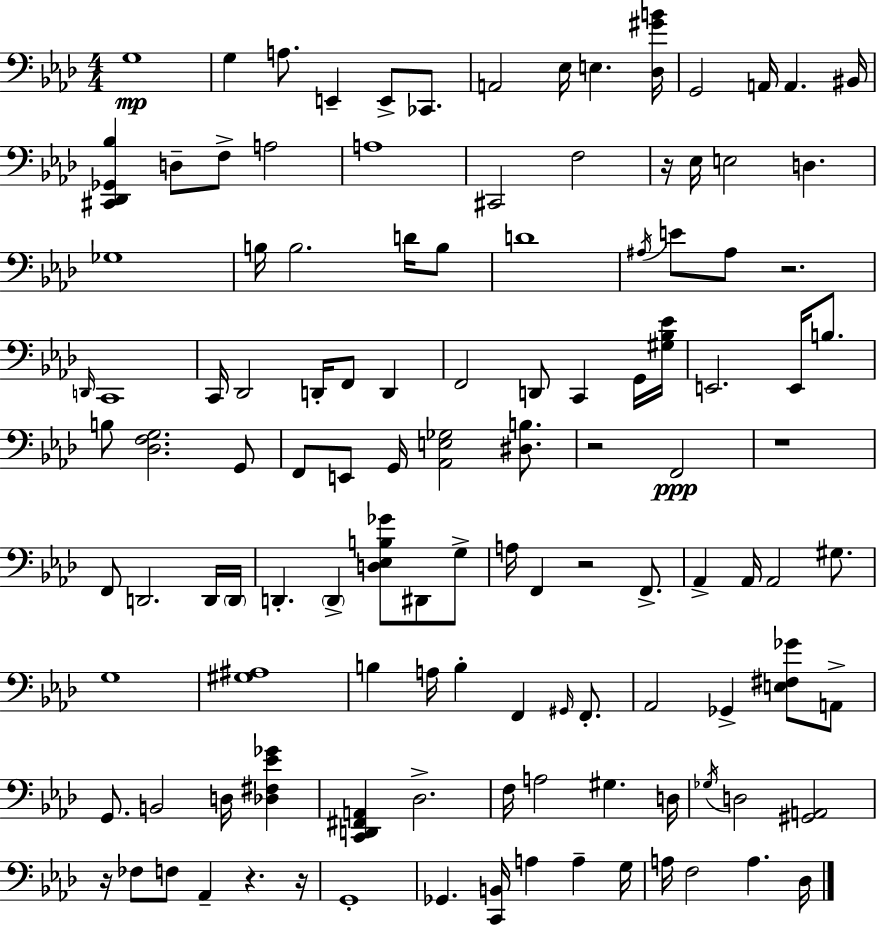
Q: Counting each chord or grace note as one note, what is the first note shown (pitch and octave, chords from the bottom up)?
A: G3